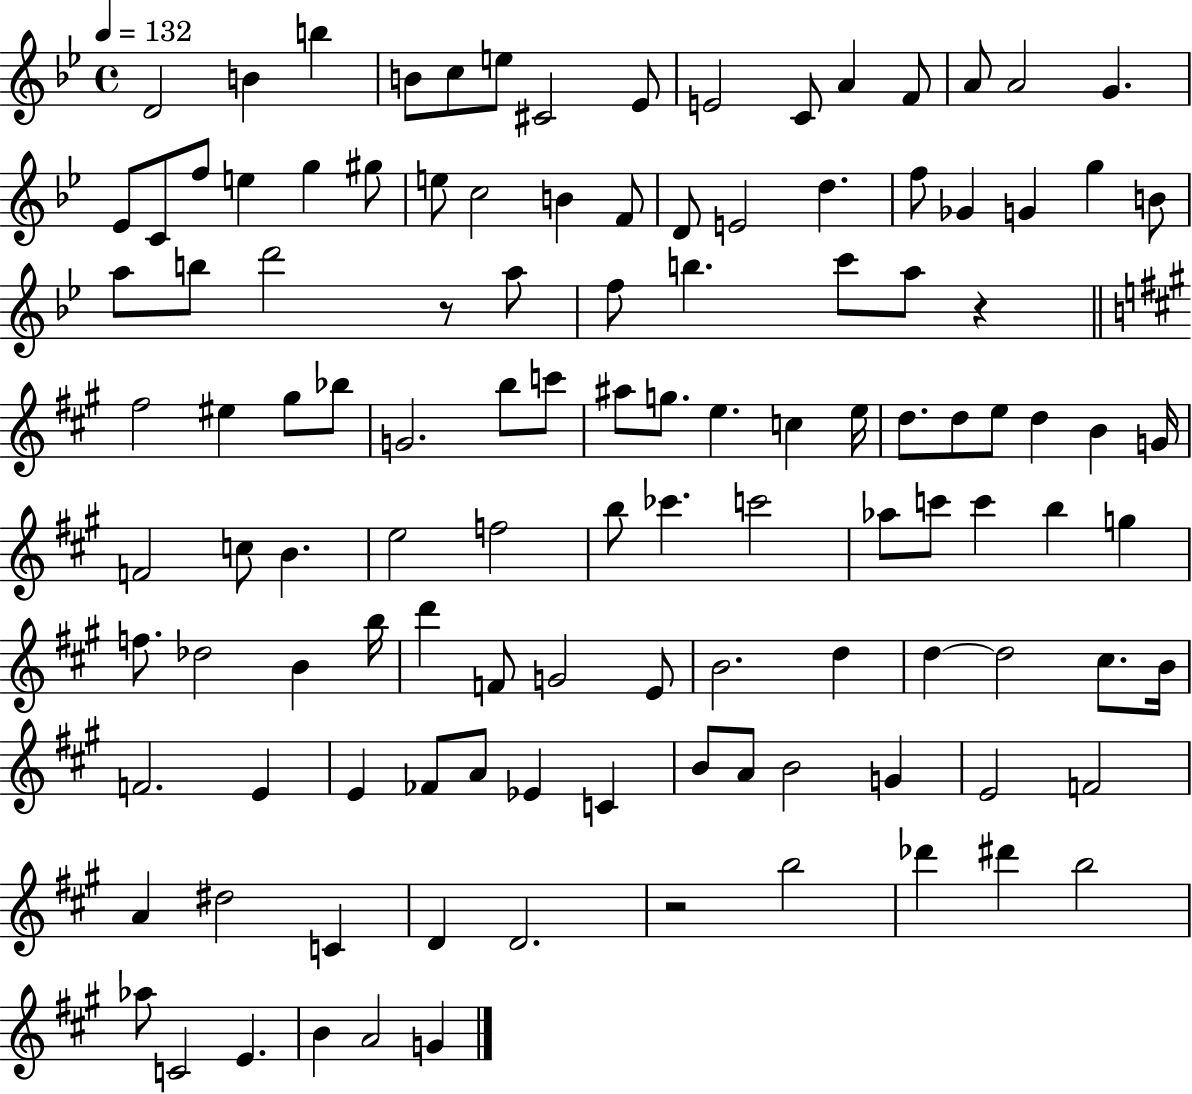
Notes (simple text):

D4/h B4/q B5/q B4/e C5/e E5/e C#4/h Eb4/e E4/h C4/e A4/q F4/e A4/e A4/h G4/q. Eb4/e C4/e F5/e E5/q G5/q G#5/e E5/e C5/h B4/q F4/e D4/e E4/h D5/q. F5/e Gb4/q G4/q G5/q B4/e A5/e B5/e D6/h R/e A5/e F5/e B5/q. C6/e A5/e R/q F#5/h E#5/q G#5/e Bb5/e G4/h. B5/e C6/e A#5/e G5/e. E5/q. C5/q E5/s D5/e. D5/e E5/e D5/q B4/q G4/s F4/h C5/e B4/q. E5/h F5/h B5/e Cb6/q. C6/h Ab5/e C6/e C6/q B5/q G5/q F5/e. Db5/h B4/q B5/s D6/q F4/e G4/h E4/e B4/h. D5/q D5/q D5/h C#5/e. B4/s F4/h. E4/q E4/q Fb4/e A4/e Eb4/q C4/q B4/e A4/e B4/h G4/q E4/h F4/h A4/q D#5/h C4/q D4/q D4/h. R/h B5/h Db6/q D#6/q B5/h Ab5/e C4/h E4/q. B4/q A4/h G4/q